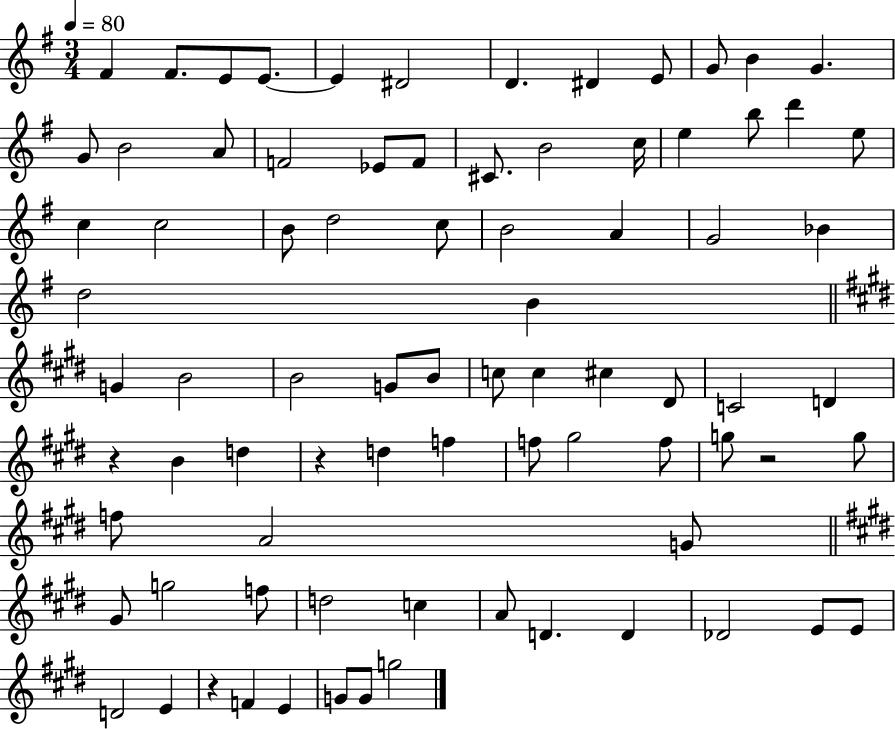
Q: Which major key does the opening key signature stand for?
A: G major